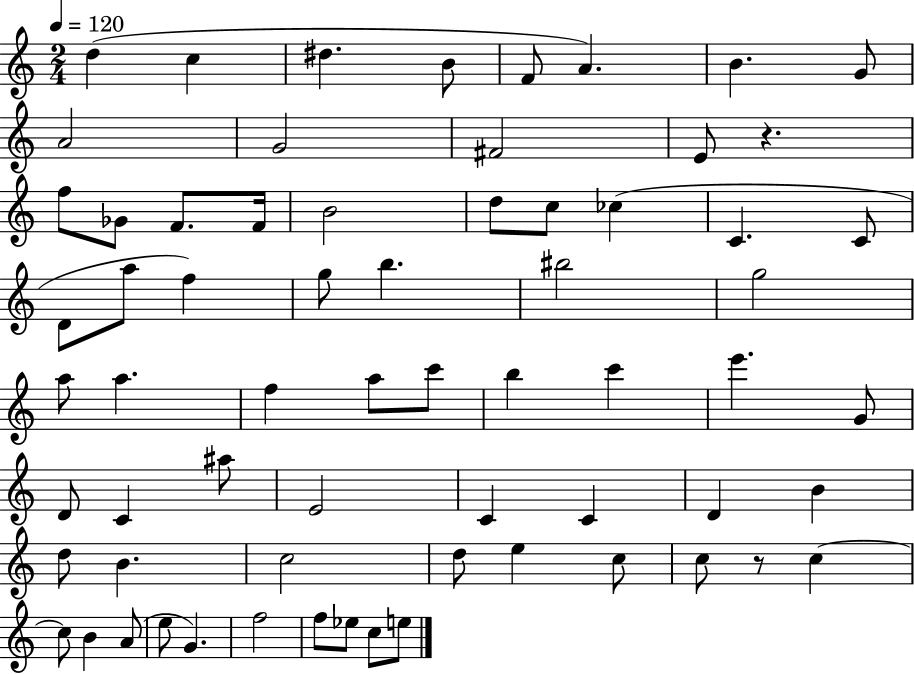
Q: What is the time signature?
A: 2/4